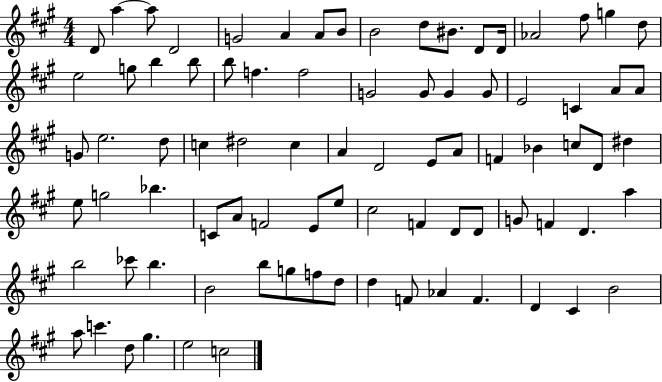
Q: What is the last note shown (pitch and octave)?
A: C5